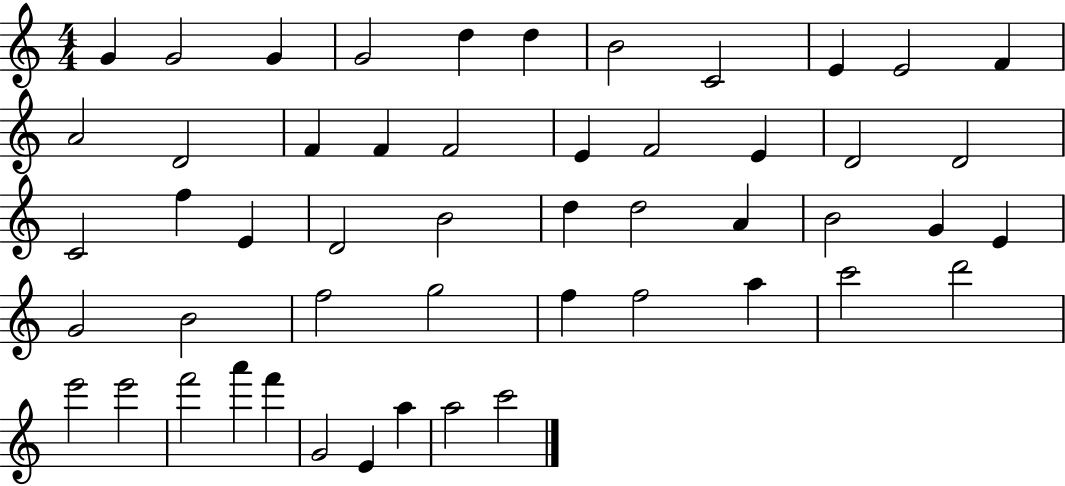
G4/q G4/h G4/q G4/h D5/q D5/q B4/h C4/h E4/q E4/h F4/q A4/h D4/h F4/q F4/q F4/h E4/q F4/h E4/q D4/h D4/h C4/h F5/q E4/q D4/h B4/h D5/q D5/h A4/q B4/h G4/q E4/q G4/h B4/h F5/h G5/h F5/q F5/h A5/q C6/h D6/h E6/h E6/h F6/h A6/q F6/q G4/h E4/q A5/q A5/h C6/h